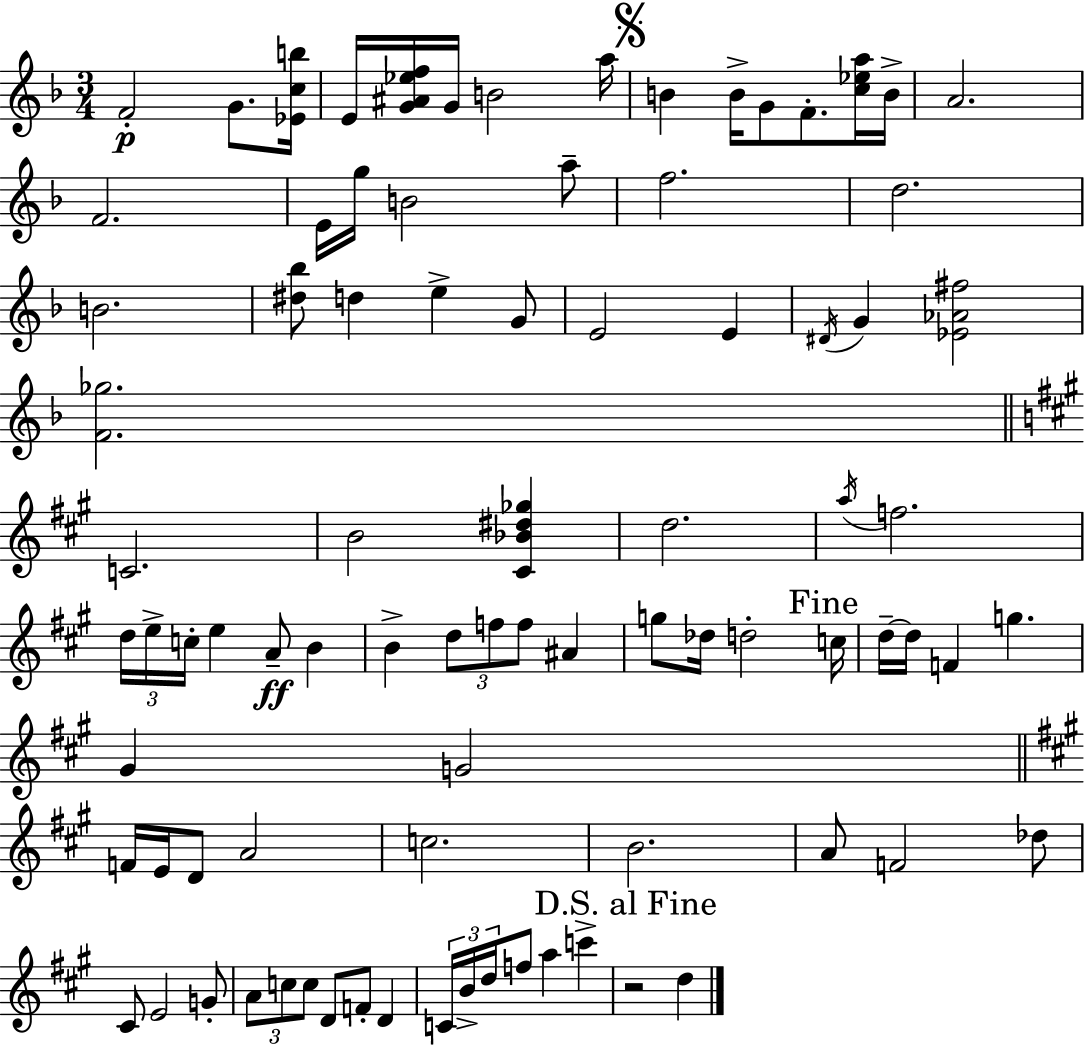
F4/h G4/e. [Eb4,C5,B5]/s E4/s [G4,A#4,Eb5,F5]/s G4/s B4/h A5/s B4/q B4/s G4/e F4/e. [C5,Eb5,A5]/s B4/s A4/h. F4/h. E4/s G5/s B4/h A5/e F5/h. D5/h. B4/h. [D#5,Bb5]/e D5/q E5/q G4/e E4/h E4/q {D#4/s} G4/q [Eb4,Ab4,F#5]/h [F4,Gb5]/h. C4/h. B4/h [C#4,Bb4,D#5,Gb5]/q D5/h. {A5/s} F5/h. 3(D5/s E5/s C5/s) E5/q A4/e B4/q B4/q 3(D5/e F5/e F5/e) A#4/q G5/e Db5/s D5/h C5/s D5/s D5/s F4/q G5/q. G#4/q G4/h F4/s E4/s D4/e A4/h C5/h. B4/h. A4/e F4/h Db5/e C#4/e E4/h G4/e 3(A4/e C5/e C5/e) D4/e F4/e D4/q 3(C4/s B4/s D5/s) F5/e A5/q C6/q R/h D5/q